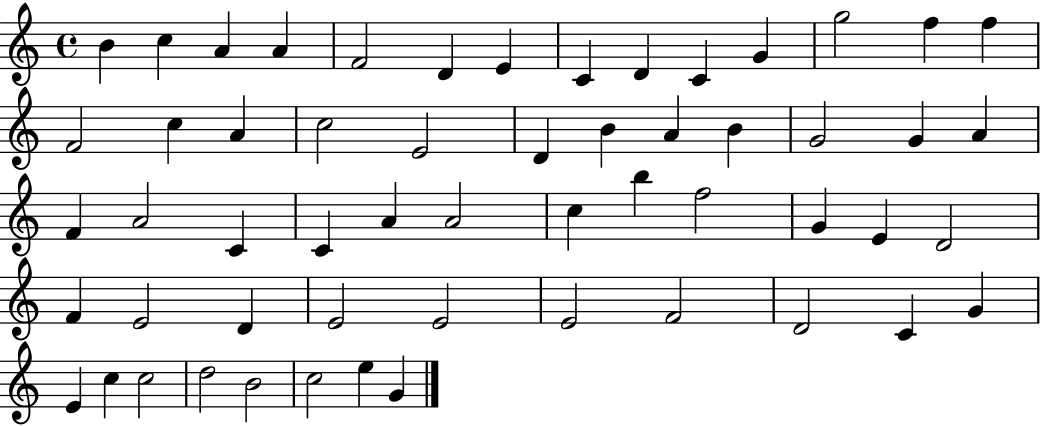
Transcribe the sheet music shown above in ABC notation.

X:1
T:
M:C
L:1/8
K:C
B2 c2 A2 A2 | F4 D2 E2 | C2 D2 C2 G2 | g4 f2 f2 |
F4 c2 A2 | c4 E4 | D2 B2 A2 B2 | G4 G2 A2 |
F2 A4 C2 | C2 A2 A4 | c2 b2 f4 | G2 E2 D4 |
F2 E4 D2 | E4 E4 | E4 F4 | D4 C2 G2 |
E2 c2 c4 | d4 B4 | c4 e2 G2 |]